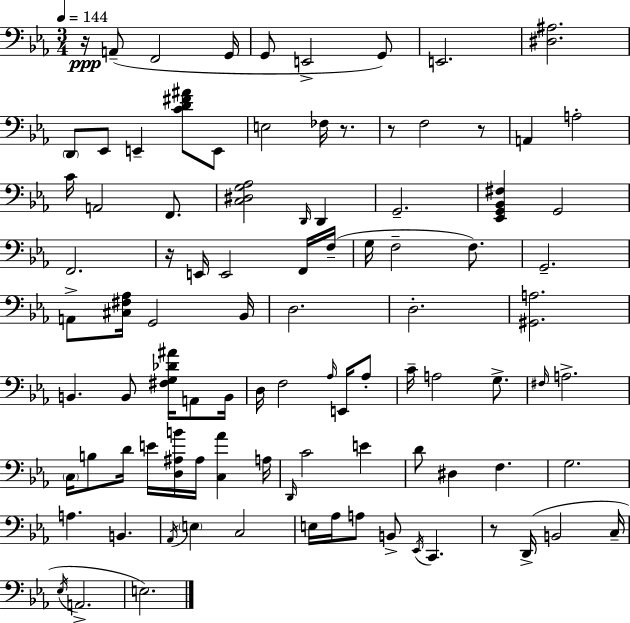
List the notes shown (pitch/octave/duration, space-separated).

R/s A2/e F2/h G2/s G2/e E2/h G2/e E2/h. [D#3,A#3]/h. D2/e Eb2/e E2/q [C4,D4,F#4,A#4]/e E2/e E3/h Fb3/s R/e. R/e F3/h R/e A2/q A3/h C4/s A2/h F2/e. [C3,D#3,G3,Ab3]/h {D2/s} D2/q G2/h. [Eb2,G2,Bb2,F#3]/q G2/h F2/h. R/s E2/s E2/h F2/s F3/s G3/s F3/h F3/e. G2/h. A2/e [C#3,F#3,Ab3]/s G2/h Bb2/s D3/h. D3/h. [G#2,A3]/h. B2/q. B2/e [F#3,G3,Db4,A#4]/s A2/e B2/s D3/s F3/h {Ab3/s} E2/s Ab3/e C4/s A3/h G3/e. {F#3/s} A3/h. C3/s B3/e D4/s E4/s [D3,A#3,B4]/s A#3/s [C3,Ab4]/q A3/s {D2/s} C4/h E4/q D4/e D#3/q F3/q. G3/h. A3/q. B2/q. {Ab2/s} E3/q C3/h E3/s Ab3/s A3/e B2/e {Eb2/s} C2/q. R/e D2/s B2/h C3/s {Eb3/s} A2/h. E3/h.